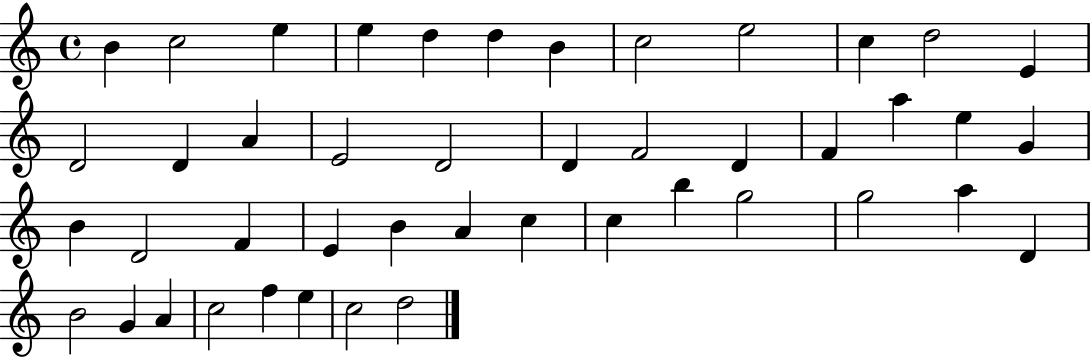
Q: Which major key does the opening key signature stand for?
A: C major